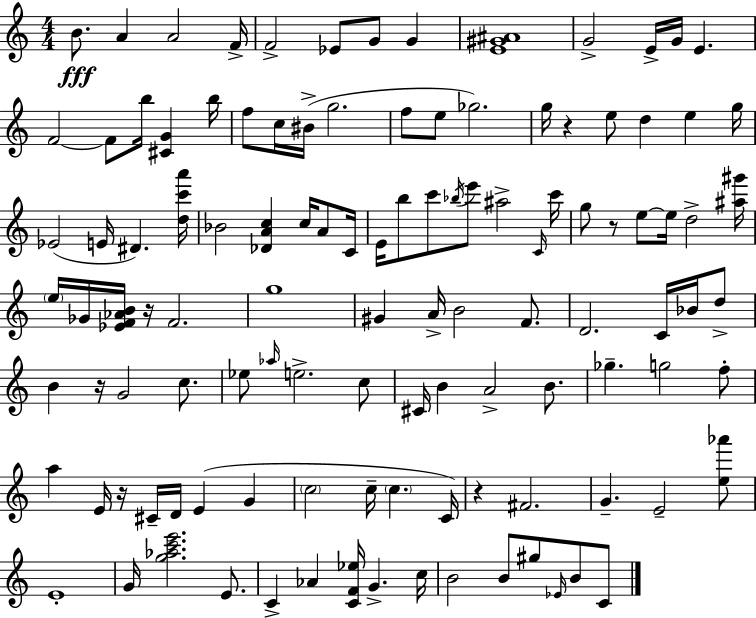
B4/e. A4/q A4/h F4/s F4/h Eb4/e G4/e G4/q [E4,G#4,A#4]/w G4/h E4/s G4/s E4/q. F4/h F4/e B5/s [C#4,G4]/q B5/s F5/e C5/s B#4/s G5/h. F5/e E5/e Gb5/h. G5/s R/q E5/e D5/q E5/q G5/s Eb4/h E4/s D#4/q. [D5,C6,A6]/s Bb4/h [Db4,A4,C5]/q C5/s A4/e C4/s E4/s B5/e C6/e {Bb5/s} E6/e A#5/h {C4/s} C6/s G5/e R/e E5/e E5/s D5/h [A#5,G#6]/s E5/s Gb4/s [Eb4,F4,Ab4,B4]/s R/s F4/h. G5/w G#4/q A4/s B4/h F4/e. D4/h. C4/s Bb4/s D5/e B4/q R/s G4/h C5/e. Eb5/e {Ab5/s} E5/h. C5/e C#4/s B4/q A4/h B4/e. Gb5/q. G5/h F5/e A5/q E4/s R/s C#4/s D4/s E4/q G4/q C5/h C5/s C5/q. C4/s R/q F#4/h. G4/q. E4/h [E5,Ab6]/e E4/w G4/s [G5,Ab5,C6,E6]/h. E4/e. C4/q Ab4/q [C4,F4,Eb5]/s G4/q. C5/s B4/h B4/e G#5/e {Eb4/s} B4/e C4/e